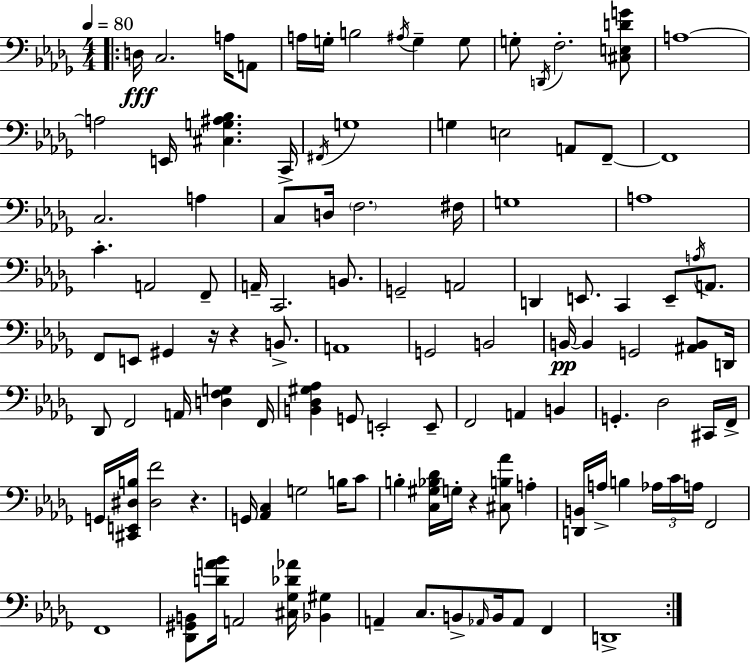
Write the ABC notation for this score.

X:1
T:
M:4/4
L:1/8
Q:1/4=80
K:Bbm clef=bass
|: !fff!=D,/2 C,6 =A,/2 =A,, | =A,/2 .=G,/2 =B,4 {/^A,/2} !tenuto!=G,2 =G, | .=G, {/=D,,/2} .F,6 [^C,=E,=D=G] | =A,8- |
=A,4 =E,,/2 [^C,=G,^A,B,]3 !accent!=C,,/2 | {/^F,,/2} =G,8 | =G,2 =E,4 =A,, !tenuto!F,,- | F,,8 |
C,6 =A,2 | C, =D,/2 F,6 ^F,/2 | =G,8 | =A,8 |
.C3 =A,,4 !tenuto!F,, | !tenuto!=A,,/2 C,,6 =B,,3/2 | !tenuto!=G,,4 =A,,4 | =D,,2 =E,,3/2 C,,2 !tenuto!=E,, {/=A,/2} =A,,3/2 |
F,, =E,, ^G,,2 z/2 z2 !accent!=B,,3/2 | =A,,8 | =G,,4 =B,,4 | !pp!=B,,/2- =B,,2 =G,,4 [^A,,=B,,] =D,,/2 |
D,, F,,4 =A,,/2 [=D,F,=G,]2 F,,/2 | [=B,,D,^G,A,]2 =G,, .=E,,4 !tenuto!=E,, | F,,4 =A,,2 =B,,2 | .=G,,3 D,4 ^C,,/2 !accent!F,,/2 |
=G,,/2 [^C,,=E,,^D,=B,]/2 [^D,F]4 z3 | =G,,/2 [A,,C,]2 =G,4 =B,/2 C | .=B,2 [C,^G,_B,D]/2 .=G,/2 z2 [^C,=B,A] .=A,2 | [=D,,=B,,]/2 !accent!=A,/2 =B,2 (3_A,/2 C/2 =A,/2 F,,4 |
F,,8 | [D,,^G,,=B,,] [=D=A_B]/2 =A,,4 [^C,_G,_D_A]/2 [_B,,^G,]2 | !tenuto!=A,,2 C,3/2 !accent!=B,, {_A,,/2} =B,,/2 _A,, F,,2 | !accent!=D,,8 :|